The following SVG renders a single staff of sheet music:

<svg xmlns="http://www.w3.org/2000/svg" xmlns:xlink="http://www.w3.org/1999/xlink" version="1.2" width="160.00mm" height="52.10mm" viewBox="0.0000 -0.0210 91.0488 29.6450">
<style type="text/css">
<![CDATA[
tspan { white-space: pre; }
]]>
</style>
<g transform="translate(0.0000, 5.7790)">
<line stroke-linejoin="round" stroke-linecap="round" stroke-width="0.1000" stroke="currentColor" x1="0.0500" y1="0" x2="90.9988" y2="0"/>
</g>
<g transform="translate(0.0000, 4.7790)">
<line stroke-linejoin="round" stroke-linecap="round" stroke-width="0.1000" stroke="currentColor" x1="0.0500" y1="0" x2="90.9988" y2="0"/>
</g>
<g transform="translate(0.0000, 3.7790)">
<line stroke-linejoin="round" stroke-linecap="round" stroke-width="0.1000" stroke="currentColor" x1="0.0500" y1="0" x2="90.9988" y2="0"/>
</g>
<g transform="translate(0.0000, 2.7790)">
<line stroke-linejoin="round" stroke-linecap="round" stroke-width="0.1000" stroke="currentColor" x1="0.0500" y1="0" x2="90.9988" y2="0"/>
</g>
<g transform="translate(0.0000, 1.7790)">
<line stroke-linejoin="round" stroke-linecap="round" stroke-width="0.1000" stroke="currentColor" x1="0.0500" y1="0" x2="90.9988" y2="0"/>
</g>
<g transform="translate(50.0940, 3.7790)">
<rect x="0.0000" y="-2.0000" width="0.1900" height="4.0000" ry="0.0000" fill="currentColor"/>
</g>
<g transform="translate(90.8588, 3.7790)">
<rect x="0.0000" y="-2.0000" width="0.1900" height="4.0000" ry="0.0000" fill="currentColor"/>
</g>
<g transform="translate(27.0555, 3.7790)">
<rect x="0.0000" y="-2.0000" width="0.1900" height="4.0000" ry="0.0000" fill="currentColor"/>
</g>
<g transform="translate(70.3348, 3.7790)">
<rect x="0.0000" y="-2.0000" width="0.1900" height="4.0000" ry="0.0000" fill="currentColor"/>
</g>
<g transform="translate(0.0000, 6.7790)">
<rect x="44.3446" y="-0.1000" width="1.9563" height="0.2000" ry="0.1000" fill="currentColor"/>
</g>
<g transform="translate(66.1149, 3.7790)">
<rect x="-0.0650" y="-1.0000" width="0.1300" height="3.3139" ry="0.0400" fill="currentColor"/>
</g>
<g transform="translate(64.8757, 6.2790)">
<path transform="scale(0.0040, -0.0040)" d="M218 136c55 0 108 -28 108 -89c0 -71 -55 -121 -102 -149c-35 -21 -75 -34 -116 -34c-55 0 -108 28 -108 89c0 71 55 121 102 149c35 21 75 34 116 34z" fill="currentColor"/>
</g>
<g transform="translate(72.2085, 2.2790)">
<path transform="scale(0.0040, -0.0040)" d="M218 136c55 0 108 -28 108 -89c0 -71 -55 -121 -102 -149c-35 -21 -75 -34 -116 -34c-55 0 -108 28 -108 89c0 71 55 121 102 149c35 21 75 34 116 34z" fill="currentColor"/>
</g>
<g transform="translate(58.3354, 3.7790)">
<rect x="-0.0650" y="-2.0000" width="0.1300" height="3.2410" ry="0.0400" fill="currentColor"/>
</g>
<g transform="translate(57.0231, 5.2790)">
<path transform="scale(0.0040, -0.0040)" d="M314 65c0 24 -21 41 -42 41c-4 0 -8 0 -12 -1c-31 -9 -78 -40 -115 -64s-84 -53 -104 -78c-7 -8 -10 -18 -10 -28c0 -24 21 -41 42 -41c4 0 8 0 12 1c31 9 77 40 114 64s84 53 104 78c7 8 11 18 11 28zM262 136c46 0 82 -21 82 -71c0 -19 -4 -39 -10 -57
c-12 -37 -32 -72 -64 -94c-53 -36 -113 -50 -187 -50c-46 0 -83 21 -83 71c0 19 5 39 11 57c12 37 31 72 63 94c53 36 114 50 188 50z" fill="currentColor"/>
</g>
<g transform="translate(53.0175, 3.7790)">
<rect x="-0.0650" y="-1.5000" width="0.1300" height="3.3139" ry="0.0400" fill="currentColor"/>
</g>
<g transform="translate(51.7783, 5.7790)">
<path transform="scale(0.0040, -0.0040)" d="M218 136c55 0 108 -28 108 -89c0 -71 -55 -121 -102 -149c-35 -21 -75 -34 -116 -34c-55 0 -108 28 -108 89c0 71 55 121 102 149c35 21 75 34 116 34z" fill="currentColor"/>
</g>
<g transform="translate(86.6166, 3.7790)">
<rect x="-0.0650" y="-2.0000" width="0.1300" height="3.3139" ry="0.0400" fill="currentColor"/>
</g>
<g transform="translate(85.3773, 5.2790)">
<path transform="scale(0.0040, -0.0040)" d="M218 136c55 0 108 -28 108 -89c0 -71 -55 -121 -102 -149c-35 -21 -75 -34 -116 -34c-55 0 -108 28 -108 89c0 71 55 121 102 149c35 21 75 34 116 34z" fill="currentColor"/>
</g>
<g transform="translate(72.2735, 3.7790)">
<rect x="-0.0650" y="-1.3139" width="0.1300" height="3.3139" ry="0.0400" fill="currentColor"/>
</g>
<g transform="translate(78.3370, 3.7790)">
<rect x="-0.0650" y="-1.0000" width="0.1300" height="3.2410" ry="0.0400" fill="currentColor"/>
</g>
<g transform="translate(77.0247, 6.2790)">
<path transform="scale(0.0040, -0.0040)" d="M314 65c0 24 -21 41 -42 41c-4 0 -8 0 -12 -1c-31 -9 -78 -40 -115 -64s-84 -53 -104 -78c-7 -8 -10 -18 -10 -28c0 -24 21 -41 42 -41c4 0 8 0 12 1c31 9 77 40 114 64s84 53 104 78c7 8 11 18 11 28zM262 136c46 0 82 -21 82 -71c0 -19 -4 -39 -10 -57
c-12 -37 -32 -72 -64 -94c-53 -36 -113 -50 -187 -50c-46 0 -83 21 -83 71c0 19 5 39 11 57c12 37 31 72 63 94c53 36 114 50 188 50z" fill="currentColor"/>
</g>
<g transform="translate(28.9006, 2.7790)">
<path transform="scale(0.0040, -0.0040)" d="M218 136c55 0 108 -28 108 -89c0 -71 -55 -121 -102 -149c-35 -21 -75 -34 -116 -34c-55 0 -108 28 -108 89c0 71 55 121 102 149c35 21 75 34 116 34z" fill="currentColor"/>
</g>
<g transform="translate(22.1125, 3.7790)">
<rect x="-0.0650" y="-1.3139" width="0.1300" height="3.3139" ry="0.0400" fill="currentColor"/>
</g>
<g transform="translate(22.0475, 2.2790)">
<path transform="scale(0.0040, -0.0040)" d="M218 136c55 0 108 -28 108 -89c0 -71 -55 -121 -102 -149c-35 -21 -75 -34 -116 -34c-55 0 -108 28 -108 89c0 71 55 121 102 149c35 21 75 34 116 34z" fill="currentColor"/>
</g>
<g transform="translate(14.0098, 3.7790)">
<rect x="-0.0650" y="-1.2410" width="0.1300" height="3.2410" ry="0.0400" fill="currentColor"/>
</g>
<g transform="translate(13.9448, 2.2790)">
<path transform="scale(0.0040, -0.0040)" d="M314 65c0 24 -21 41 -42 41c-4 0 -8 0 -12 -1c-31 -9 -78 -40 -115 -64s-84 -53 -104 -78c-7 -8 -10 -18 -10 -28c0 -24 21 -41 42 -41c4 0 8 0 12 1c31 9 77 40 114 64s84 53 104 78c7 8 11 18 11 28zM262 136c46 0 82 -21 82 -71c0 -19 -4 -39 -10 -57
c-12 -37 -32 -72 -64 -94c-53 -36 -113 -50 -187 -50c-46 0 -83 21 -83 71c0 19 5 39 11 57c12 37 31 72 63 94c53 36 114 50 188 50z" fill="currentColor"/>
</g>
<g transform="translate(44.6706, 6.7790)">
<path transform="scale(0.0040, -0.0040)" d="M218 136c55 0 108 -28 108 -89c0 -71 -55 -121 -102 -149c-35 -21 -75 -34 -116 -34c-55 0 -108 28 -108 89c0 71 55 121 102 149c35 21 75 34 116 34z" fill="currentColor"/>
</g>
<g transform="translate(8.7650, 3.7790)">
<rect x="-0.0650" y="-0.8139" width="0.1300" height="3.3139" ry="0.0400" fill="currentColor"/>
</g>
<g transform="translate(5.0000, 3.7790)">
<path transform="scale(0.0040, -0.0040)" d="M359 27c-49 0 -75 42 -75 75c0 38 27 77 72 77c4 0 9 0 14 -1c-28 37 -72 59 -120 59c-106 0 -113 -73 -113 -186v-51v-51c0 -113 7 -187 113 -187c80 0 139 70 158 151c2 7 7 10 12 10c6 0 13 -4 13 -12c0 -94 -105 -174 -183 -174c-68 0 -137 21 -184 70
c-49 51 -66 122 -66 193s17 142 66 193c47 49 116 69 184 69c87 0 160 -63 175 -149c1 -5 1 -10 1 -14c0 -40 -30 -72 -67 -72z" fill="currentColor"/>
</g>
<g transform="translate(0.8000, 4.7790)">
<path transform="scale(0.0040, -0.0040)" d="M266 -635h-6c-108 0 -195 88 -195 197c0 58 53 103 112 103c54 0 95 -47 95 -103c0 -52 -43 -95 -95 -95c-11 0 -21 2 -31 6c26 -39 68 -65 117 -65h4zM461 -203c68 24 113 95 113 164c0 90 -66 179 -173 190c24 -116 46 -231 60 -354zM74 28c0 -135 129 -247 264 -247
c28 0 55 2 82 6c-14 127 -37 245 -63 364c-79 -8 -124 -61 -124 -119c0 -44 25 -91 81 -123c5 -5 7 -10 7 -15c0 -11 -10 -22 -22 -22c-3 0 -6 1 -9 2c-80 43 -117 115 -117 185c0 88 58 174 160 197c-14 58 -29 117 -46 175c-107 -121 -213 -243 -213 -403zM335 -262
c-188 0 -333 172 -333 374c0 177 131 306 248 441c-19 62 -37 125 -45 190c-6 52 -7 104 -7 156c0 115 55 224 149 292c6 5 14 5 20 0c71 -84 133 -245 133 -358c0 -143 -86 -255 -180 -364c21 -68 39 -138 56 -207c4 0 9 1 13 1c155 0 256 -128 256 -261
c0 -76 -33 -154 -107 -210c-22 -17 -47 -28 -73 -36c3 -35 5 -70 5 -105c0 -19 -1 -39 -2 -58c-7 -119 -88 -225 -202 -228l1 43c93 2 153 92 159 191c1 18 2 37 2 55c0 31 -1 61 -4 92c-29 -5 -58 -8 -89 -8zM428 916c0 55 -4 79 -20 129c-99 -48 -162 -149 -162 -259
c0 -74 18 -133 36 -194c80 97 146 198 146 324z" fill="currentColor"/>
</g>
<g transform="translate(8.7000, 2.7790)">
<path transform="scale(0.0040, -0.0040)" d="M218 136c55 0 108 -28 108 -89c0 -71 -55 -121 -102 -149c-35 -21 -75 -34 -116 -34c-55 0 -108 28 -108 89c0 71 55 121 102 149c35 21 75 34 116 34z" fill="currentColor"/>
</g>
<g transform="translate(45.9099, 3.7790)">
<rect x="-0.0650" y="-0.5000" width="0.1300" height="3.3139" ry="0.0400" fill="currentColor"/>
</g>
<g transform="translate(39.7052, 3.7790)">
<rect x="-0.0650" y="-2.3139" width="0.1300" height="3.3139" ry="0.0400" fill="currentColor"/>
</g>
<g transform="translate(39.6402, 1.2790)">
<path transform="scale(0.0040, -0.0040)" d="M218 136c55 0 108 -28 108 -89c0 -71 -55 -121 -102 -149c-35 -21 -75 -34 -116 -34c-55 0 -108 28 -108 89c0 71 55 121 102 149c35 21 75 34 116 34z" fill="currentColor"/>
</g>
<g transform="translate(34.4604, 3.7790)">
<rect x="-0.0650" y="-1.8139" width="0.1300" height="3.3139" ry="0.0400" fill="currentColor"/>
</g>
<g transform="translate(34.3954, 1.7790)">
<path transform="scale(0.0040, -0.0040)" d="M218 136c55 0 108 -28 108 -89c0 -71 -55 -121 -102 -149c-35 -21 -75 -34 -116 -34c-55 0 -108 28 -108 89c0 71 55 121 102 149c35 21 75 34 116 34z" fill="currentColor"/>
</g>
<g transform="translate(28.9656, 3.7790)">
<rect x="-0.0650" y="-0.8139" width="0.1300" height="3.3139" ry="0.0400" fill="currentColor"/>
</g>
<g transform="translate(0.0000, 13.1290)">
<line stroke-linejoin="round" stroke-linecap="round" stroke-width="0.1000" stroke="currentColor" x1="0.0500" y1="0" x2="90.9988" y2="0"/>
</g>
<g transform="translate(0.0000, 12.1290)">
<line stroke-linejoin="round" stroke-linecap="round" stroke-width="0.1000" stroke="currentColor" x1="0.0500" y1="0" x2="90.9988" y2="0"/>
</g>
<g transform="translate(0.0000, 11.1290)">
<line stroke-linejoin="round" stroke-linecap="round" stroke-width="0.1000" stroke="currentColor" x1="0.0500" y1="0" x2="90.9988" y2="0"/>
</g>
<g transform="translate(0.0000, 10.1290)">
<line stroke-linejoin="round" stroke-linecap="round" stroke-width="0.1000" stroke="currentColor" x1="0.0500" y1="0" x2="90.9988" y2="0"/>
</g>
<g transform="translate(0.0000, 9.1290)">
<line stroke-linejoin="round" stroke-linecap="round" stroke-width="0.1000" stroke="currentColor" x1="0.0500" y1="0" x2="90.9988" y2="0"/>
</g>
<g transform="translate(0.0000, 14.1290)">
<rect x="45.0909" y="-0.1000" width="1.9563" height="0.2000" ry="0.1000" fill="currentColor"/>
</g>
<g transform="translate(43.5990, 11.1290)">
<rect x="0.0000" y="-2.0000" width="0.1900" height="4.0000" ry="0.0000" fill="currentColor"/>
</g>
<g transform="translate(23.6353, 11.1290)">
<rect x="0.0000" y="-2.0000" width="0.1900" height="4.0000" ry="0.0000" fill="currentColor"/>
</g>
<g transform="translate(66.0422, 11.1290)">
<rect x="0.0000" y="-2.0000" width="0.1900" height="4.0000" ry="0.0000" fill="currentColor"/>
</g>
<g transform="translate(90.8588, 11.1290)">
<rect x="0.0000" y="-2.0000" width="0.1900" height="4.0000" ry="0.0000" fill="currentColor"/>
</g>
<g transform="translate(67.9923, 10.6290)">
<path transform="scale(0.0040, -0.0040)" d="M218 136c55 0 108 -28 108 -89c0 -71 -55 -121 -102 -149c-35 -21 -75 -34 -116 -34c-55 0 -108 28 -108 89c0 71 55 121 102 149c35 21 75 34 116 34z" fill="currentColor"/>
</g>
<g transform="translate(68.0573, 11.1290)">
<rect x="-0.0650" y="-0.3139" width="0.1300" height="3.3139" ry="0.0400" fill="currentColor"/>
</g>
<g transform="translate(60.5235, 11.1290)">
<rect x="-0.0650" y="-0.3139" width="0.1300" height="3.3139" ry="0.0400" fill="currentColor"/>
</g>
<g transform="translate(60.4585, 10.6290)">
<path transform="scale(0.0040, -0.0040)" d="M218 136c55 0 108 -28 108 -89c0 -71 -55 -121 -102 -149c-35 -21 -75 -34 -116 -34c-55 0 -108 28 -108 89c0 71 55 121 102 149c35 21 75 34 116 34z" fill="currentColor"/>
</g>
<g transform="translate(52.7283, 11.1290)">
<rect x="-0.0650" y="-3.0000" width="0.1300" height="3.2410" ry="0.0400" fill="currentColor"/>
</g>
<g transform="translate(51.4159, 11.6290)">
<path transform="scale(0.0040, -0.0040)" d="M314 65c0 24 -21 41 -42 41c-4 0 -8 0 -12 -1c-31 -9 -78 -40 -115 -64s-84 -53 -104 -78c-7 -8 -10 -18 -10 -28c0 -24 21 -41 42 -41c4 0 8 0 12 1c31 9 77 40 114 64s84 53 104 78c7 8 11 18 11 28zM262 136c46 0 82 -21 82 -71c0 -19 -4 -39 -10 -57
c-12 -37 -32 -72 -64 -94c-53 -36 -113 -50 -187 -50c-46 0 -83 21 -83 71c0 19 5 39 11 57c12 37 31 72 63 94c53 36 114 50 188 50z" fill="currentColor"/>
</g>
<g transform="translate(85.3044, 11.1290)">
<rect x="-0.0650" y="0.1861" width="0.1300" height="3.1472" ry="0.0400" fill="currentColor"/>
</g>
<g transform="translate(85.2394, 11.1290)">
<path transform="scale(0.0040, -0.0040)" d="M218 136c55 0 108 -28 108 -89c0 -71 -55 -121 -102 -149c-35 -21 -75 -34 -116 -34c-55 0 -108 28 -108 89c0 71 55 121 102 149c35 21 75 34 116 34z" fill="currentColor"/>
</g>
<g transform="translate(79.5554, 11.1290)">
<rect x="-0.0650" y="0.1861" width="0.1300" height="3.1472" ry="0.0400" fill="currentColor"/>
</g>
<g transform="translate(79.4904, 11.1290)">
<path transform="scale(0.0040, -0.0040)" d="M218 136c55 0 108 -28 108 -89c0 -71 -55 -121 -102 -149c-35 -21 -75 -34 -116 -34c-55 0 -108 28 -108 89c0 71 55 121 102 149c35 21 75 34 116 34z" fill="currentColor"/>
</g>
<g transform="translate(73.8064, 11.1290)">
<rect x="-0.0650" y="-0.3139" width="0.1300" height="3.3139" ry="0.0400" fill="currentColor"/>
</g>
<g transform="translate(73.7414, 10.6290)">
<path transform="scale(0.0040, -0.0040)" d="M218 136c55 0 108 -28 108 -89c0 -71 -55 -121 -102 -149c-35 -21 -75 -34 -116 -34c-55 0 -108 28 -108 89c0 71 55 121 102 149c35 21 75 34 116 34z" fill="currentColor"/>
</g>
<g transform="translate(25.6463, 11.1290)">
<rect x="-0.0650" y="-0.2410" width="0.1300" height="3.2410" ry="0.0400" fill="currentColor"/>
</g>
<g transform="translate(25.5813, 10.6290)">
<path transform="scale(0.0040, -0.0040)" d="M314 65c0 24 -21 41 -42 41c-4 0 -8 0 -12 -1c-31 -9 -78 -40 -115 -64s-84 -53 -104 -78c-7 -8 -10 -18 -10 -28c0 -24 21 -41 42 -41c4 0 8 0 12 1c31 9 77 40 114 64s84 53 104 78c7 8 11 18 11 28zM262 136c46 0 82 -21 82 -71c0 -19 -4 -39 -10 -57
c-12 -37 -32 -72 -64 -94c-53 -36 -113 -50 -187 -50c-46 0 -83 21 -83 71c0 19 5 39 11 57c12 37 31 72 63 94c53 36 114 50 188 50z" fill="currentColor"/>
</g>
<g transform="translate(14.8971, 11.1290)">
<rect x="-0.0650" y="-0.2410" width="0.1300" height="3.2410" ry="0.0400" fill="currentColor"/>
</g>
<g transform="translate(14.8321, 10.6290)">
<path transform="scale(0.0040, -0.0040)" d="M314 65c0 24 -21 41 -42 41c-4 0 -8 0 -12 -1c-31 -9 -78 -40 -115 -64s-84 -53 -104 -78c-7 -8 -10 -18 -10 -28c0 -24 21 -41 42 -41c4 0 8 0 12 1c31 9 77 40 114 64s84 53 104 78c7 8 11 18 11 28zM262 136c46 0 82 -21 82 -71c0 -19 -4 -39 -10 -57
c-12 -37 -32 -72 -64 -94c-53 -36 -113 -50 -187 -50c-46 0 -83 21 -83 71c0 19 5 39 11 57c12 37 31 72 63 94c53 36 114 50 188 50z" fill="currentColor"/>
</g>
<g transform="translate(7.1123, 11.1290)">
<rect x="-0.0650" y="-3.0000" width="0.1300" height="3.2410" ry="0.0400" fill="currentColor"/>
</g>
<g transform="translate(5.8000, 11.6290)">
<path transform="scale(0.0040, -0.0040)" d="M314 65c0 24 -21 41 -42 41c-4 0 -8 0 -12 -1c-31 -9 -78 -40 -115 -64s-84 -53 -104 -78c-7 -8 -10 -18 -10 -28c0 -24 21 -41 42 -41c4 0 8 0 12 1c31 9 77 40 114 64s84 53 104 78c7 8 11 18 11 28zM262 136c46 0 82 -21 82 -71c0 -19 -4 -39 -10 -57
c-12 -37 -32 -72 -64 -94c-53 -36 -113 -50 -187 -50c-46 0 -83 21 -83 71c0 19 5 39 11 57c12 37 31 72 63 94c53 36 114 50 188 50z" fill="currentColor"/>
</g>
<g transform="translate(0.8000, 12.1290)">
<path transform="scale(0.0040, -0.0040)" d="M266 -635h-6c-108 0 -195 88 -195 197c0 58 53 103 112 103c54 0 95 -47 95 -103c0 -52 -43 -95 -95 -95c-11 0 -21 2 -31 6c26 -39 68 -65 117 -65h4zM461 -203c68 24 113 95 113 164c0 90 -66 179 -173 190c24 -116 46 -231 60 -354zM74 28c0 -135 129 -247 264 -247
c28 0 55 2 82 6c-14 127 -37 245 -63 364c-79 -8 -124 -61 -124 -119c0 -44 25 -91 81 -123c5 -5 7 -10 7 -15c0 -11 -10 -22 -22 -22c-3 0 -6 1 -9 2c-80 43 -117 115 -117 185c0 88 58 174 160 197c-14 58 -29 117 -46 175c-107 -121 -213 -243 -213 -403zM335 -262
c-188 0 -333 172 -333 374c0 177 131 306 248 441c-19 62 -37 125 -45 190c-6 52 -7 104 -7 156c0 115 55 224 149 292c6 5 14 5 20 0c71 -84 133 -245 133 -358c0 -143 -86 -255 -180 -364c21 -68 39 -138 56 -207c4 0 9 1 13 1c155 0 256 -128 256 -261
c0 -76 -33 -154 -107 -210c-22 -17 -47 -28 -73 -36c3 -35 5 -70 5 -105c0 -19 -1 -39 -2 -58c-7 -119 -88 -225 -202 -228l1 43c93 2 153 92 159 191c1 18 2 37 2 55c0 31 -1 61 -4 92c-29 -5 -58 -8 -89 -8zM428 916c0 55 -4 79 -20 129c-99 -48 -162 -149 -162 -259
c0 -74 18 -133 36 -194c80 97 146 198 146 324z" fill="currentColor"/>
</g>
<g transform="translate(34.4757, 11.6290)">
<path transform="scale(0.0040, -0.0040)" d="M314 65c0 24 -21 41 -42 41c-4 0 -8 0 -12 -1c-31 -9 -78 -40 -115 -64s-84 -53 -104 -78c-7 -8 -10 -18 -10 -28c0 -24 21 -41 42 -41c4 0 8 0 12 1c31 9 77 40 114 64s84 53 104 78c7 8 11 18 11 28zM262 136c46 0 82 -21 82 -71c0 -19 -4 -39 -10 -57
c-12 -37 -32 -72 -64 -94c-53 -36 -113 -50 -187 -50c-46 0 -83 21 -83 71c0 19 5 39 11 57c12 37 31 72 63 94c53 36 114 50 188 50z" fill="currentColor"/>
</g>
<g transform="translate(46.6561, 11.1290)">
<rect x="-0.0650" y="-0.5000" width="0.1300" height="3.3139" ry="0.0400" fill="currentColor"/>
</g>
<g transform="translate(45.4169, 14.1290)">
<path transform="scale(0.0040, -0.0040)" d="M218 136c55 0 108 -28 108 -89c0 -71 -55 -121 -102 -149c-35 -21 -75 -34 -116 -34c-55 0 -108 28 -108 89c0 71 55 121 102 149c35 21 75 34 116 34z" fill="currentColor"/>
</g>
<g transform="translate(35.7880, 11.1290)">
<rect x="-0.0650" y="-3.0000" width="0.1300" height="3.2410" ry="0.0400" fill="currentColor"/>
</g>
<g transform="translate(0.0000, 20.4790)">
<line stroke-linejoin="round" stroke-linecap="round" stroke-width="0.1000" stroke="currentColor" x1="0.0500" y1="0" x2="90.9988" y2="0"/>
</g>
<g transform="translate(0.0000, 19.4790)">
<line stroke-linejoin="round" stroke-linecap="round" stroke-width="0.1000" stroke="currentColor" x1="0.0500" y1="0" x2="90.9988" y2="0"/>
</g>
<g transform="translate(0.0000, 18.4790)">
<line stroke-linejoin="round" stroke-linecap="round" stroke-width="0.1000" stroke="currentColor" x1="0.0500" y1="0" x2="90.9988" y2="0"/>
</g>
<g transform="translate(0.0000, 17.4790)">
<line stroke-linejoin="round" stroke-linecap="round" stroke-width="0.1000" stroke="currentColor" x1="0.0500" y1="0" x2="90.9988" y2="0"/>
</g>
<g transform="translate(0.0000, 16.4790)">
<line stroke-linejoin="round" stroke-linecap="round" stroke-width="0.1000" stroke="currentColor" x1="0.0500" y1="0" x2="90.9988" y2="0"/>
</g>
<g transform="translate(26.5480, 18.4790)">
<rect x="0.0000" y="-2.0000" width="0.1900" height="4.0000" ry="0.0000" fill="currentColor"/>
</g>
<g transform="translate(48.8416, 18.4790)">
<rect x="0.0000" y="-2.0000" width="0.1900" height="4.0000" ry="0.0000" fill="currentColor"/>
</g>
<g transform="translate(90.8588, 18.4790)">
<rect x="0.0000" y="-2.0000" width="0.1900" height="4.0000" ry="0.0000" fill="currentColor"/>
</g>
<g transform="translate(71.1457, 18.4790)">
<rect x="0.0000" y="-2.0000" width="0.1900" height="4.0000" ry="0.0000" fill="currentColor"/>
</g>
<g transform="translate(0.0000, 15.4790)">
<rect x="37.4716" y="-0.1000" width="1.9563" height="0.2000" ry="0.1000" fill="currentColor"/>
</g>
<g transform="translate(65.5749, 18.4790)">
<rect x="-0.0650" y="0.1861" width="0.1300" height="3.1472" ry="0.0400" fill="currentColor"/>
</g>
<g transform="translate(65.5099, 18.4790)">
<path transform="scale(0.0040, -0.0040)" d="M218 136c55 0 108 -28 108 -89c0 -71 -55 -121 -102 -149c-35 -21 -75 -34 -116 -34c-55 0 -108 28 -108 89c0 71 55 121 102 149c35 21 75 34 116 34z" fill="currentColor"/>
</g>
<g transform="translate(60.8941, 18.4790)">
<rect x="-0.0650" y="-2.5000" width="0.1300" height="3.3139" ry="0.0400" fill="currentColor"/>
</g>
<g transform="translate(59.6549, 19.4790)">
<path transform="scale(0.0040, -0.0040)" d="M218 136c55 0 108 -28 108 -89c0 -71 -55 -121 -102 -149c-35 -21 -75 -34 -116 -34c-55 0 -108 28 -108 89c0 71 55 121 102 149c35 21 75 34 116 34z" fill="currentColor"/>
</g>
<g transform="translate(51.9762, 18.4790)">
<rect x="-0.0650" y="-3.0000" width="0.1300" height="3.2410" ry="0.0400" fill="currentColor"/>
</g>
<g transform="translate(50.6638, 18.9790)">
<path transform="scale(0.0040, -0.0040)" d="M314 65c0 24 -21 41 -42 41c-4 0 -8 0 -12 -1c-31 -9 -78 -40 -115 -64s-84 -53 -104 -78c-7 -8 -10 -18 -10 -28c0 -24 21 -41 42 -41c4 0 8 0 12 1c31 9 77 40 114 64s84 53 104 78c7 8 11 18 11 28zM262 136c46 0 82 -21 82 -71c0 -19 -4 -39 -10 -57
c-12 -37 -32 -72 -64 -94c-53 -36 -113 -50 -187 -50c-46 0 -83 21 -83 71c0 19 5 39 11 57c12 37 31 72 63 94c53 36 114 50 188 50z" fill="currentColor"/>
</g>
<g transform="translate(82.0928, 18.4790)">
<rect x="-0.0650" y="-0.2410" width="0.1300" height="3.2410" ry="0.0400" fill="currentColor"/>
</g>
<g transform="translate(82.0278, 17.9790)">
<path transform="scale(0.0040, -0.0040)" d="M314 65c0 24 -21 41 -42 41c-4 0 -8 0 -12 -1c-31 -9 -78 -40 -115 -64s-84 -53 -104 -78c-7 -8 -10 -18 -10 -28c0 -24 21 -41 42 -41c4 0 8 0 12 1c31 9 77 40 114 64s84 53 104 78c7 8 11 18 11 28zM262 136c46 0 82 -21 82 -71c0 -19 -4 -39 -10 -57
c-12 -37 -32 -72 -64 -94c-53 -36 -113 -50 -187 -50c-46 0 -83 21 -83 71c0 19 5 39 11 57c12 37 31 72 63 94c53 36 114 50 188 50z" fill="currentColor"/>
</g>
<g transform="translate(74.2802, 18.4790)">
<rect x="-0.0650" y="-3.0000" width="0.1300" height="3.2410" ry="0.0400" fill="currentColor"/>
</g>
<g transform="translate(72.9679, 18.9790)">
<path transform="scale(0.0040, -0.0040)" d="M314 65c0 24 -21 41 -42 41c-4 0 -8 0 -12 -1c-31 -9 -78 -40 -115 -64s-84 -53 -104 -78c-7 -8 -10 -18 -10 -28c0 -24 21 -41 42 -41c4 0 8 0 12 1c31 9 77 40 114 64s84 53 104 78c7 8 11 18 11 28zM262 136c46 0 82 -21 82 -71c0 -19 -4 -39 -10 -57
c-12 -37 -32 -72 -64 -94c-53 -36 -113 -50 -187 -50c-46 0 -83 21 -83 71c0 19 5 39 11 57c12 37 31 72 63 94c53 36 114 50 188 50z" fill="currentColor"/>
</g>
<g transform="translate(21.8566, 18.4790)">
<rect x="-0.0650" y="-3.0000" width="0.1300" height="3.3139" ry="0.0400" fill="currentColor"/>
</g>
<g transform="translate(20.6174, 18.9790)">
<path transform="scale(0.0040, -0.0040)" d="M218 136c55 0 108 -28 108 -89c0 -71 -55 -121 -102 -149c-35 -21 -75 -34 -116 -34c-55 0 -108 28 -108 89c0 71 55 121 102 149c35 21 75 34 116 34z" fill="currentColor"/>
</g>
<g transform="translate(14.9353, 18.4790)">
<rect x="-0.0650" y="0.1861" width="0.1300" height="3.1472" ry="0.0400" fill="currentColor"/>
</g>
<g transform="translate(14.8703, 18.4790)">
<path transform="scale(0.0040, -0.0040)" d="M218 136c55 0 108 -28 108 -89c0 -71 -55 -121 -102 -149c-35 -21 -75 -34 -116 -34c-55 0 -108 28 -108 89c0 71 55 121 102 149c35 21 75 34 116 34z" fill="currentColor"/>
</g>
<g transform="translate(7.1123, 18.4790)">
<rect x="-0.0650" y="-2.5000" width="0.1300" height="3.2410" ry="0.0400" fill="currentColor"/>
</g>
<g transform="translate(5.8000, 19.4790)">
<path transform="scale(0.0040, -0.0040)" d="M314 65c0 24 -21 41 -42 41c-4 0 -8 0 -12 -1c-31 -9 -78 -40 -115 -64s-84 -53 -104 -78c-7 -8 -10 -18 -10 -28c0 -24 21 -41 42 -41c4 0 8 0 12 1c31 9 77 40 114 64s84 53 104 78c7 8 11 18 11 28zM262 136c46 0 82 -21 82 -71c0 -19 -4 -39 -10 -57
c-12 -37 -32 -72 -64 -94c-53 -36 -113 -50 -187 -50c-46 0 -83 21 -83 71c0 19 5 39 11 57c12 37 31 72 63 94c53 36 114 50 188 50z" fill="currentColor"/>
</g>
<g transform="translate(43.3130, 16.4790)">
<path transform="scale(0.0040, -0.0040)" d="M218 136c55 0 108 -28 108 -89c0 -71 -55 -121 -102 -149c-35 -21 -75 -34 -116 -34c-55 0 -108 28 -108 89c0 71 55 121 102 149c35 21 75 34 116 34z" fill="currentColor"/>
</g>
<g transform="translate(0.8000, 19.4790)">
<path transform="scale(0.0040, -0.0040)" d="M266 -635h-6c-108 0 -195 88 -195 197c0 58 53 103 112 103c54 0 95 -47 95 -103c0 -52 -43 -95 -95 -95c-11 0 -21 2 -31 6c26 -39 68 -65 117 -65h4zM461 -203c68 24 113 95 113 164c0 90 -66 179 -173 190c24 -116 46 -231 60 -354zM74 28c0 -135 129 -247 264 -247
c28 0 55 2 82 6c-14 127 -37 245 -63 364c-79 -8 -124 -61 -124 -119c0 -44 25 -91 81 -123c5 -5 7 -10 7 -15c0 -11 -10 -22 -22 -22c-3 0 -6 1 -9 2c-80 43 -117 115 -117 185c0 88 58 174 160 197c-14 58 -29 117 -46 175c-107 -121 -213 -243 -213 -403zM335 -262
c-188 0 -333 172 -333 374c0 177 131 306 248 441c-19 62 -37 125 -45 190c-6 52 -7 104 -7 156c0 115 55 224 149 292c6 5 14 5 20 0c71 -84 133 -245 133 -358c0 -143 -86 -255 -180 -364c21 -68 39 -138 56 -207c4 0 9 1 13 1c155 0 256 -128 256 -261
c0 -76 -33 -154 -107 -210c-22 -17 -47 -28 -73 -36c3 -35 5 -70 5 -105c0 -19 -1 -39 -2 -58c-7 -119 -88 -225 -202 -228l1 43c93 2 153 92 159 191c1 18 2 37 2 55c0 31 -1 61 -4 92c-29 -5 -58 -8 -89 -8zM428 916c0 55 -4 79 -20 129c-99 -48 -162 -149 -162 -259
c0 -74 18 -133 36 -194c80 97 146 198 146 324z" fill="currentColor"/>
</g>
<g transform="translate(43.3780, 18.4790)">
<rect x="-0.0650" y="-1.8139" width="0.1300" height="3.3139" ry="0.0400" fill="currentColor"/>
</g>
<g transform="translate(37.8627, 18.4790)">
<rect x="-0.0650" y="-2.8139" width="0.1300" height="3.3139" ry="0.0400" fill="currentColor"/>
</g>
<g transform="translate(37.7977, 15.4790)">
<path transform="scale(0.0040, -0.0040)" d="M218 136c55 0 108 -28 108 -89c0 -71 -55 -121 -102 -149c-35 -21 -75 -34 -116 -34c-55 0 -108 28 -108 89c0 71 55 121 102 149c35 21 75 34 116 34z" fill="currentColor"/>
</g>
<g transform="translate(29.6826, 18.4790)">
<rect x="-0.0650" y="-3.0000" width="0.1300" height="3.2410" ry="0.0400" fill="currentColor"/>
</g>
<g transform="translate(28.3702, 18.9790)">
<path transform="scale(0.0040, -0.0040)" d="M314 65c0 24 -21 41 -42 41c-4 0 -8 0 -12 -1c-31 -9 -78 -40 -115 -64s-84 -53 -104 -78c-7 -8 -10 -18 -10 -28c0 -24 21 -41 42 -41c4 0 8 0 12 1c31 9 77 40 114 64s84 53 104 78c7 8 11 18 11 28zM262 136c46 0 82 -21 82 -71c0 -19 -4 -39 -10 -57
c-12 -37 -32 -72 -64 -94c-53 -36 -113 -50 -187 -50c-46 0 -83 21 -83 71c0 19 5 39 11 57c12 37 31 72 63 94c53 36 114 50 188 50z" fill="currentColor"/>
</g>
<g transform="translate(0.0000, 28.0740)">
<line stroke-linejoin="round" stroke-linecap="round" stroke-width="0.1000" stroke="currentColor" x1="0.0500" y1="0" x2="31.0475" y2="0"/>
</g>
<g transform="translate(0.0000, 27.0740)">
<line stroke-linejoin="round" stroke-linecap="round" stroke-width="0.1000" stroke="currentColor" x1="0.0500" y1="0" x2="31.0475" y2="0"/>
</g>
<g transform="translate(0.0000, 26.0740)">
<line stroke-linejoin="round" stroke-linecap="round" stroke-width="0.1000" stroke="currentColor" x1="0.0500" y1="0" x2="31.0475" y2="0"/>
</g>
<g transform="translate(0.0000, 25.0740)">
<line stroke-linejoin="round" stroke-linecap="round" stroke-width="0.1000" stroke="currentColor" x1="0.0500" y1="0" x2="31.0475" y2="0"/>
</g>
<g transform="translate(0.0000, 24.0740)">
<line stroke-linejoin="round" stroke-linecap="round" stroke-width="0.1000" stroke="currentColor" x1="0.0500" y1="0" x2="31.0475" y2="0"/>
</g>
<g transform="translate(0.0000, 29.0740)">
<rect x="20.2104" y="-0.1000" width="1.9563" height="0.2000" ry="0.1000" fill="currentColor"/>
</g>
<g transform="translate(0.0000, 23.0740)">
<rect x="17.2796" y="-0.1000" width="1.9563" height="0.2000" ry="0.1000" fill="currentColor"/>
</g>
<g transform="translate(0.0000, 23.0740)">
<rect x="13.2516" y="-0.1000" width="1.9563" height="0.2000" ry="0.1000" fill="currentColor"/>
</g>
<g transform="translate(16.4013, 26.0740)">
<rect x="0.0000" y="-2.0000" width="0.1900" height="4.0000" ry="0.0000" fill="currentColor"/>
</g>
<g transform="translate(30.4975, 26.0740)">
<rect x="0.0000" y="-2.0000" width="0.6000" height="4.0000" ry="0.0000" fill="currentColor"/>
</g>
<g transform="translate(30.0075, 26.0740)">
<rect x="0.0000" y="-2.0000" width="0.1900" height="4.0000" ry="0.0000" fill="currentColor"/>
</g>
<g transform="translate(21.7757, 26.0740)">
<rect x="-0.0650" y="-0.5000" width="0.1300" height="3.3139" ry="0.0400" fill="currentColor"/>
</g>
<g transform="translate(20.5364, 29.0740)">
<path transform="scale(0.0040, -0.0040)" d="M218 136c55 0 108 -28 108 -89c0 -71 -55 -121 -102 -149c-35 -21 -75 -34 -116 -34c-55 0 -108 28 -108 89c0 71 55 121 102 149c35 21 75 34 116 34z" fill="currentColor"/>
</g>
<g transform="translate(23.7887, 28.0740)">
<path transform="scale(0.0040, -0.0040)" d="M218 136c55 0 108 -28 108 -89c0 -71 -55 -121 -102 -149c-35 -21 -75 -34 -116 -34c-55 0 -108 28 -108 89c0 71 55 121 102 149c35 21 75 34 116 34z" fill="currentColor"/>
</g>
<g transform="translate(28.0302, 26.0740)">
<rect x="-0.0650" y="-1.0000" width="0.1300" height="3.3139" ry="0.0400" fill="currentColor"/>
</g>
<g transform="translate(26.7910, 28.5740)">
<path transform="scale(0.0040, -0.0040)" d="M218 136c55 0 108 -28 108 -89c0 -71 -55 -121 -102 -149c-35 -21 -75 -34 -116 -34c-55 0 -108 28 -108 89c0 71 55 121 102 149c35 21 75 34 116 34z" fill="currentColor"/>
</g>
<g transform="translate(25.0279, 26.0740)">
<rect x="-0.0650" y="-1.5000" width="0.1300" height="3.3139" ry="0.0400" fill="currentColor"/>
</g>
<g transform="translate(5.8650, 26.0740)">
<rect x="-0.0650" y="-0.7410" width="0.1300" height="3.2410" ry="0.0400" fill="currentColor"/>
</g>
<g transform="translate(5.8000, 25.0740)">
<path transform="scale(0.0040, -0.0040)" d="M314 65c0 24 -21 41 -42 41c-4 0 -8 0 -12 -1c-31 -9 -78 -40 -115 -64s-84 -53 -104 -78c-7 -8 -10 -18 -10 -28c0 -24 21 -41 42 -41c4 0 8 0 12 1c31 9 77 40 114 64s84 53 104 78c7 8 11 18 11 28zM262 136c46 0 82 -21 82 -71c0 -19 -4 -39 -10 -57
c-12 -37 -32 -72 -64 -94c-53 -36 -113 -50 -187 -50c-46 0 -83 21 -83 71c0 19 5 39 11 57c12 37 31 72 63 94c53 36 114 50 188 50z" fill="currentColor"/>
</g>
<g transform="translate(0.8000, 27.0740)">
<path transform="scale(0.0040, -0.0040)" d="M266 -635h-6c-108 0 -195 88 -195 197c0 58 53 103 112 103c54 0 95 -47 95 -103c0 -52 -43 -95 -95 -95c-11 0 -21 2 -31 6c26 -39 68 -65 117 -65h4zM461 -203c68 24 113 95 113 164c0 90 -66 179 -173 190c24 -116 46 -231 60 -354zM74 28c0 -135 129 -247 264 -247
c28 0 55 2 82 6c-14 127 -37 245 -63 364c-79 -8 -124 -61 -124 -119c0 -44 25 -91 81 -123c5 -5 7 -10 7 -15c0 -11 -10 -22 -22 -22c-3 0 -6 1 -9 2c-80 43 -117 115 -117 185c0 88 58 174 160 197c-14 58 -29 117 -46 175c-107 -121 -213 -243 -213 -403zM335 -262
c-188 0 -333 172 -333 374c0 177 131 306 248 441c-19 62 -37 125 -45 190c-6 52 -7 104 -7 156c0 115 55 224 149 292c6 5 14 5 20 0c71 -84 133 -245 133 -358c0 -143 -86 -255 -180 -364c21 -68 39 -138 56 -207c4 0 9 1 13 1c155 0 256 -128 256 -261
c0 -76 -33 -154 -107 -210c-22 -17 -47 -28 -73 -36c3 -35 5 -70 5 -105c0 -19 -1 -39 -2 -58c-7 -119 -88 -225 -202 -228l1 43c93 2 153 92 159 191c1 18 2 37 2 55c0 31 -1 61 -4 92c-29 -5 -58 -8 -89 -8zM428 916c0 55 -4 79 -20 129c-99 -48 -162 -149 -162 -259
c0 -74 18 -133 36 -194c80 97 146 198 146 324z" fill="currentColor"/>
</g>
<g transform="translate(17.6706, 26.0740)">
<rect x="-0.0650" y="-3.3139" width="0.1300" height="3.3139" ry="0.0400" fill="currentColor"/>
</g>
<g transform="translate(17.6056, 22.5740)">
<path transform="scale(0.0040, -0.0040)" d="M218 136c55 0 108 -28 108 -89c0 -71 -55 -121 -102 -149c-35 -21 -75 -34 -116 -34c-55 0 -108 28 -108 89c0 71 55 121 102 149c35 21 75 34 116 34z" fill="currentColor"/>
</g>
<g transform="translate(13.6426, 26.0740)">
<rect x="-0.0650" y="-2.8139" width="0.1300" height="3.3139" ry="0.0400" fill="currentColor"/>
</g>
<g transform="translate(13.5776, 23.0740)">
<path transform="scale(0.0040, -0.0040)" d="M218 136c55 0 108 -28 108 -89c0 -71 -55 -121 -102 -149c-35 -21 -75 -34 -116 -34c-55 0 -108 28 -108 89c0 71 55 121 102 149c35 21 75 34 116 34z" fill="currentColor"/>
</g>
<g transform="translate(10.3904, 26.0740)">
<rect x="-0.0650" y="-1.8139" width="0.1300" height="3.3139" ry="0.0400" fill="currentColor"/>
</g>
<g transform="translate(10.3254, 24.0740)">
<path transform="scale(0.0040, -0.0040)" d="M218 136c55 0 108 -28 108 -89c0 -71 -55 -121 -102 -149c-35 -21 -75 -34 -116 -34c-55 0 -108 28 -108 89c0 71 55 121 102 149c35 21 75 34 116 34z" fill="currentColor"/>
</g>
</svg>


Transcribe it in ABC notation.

X:1
T:
M:C
L:1/8
K:C
d2 e4 e2 | d2 f2 g2 C2 | E2 F4 D2 | e2 D4 F2 |
A4 c4 | c4 A4 | C2 A4 c2 | c2 c2 B2 B2 |
G4 B2 A2 | A4 a2 f2 | A4 G2 B2 | A4 c4 |
d4 f2 a2 | b2 C2 E2 D2 |]